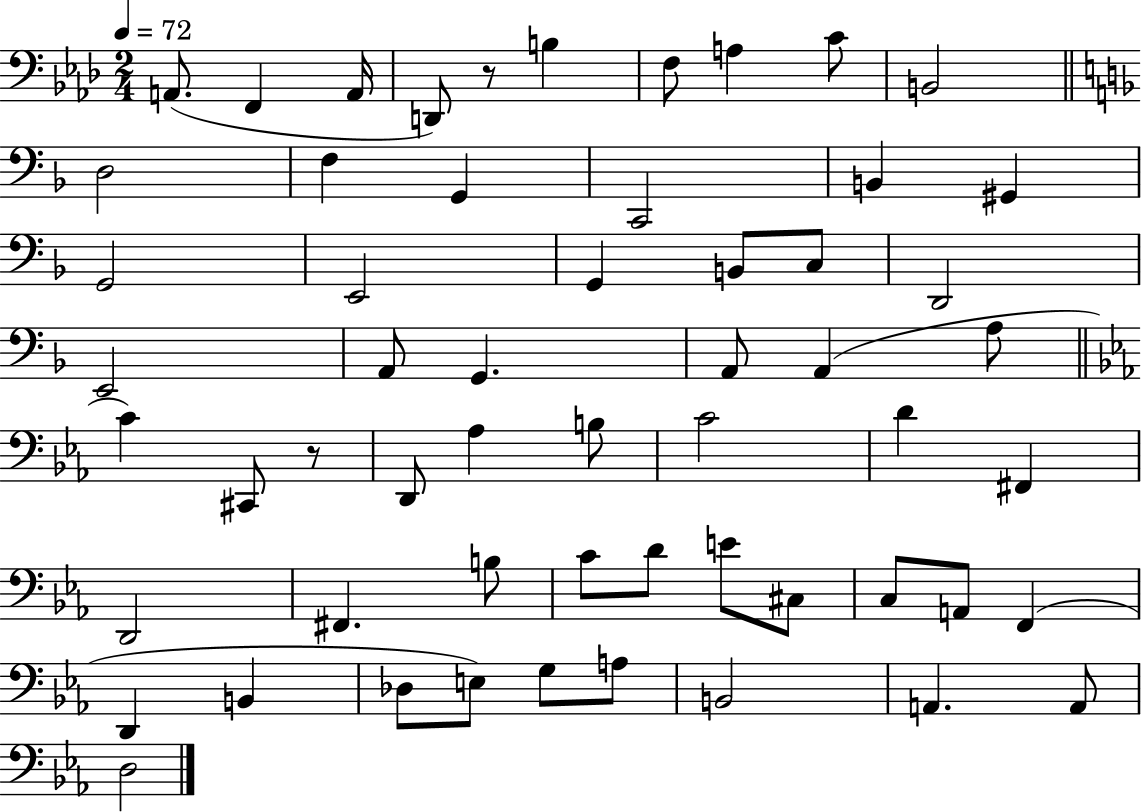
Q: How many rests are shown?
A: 2